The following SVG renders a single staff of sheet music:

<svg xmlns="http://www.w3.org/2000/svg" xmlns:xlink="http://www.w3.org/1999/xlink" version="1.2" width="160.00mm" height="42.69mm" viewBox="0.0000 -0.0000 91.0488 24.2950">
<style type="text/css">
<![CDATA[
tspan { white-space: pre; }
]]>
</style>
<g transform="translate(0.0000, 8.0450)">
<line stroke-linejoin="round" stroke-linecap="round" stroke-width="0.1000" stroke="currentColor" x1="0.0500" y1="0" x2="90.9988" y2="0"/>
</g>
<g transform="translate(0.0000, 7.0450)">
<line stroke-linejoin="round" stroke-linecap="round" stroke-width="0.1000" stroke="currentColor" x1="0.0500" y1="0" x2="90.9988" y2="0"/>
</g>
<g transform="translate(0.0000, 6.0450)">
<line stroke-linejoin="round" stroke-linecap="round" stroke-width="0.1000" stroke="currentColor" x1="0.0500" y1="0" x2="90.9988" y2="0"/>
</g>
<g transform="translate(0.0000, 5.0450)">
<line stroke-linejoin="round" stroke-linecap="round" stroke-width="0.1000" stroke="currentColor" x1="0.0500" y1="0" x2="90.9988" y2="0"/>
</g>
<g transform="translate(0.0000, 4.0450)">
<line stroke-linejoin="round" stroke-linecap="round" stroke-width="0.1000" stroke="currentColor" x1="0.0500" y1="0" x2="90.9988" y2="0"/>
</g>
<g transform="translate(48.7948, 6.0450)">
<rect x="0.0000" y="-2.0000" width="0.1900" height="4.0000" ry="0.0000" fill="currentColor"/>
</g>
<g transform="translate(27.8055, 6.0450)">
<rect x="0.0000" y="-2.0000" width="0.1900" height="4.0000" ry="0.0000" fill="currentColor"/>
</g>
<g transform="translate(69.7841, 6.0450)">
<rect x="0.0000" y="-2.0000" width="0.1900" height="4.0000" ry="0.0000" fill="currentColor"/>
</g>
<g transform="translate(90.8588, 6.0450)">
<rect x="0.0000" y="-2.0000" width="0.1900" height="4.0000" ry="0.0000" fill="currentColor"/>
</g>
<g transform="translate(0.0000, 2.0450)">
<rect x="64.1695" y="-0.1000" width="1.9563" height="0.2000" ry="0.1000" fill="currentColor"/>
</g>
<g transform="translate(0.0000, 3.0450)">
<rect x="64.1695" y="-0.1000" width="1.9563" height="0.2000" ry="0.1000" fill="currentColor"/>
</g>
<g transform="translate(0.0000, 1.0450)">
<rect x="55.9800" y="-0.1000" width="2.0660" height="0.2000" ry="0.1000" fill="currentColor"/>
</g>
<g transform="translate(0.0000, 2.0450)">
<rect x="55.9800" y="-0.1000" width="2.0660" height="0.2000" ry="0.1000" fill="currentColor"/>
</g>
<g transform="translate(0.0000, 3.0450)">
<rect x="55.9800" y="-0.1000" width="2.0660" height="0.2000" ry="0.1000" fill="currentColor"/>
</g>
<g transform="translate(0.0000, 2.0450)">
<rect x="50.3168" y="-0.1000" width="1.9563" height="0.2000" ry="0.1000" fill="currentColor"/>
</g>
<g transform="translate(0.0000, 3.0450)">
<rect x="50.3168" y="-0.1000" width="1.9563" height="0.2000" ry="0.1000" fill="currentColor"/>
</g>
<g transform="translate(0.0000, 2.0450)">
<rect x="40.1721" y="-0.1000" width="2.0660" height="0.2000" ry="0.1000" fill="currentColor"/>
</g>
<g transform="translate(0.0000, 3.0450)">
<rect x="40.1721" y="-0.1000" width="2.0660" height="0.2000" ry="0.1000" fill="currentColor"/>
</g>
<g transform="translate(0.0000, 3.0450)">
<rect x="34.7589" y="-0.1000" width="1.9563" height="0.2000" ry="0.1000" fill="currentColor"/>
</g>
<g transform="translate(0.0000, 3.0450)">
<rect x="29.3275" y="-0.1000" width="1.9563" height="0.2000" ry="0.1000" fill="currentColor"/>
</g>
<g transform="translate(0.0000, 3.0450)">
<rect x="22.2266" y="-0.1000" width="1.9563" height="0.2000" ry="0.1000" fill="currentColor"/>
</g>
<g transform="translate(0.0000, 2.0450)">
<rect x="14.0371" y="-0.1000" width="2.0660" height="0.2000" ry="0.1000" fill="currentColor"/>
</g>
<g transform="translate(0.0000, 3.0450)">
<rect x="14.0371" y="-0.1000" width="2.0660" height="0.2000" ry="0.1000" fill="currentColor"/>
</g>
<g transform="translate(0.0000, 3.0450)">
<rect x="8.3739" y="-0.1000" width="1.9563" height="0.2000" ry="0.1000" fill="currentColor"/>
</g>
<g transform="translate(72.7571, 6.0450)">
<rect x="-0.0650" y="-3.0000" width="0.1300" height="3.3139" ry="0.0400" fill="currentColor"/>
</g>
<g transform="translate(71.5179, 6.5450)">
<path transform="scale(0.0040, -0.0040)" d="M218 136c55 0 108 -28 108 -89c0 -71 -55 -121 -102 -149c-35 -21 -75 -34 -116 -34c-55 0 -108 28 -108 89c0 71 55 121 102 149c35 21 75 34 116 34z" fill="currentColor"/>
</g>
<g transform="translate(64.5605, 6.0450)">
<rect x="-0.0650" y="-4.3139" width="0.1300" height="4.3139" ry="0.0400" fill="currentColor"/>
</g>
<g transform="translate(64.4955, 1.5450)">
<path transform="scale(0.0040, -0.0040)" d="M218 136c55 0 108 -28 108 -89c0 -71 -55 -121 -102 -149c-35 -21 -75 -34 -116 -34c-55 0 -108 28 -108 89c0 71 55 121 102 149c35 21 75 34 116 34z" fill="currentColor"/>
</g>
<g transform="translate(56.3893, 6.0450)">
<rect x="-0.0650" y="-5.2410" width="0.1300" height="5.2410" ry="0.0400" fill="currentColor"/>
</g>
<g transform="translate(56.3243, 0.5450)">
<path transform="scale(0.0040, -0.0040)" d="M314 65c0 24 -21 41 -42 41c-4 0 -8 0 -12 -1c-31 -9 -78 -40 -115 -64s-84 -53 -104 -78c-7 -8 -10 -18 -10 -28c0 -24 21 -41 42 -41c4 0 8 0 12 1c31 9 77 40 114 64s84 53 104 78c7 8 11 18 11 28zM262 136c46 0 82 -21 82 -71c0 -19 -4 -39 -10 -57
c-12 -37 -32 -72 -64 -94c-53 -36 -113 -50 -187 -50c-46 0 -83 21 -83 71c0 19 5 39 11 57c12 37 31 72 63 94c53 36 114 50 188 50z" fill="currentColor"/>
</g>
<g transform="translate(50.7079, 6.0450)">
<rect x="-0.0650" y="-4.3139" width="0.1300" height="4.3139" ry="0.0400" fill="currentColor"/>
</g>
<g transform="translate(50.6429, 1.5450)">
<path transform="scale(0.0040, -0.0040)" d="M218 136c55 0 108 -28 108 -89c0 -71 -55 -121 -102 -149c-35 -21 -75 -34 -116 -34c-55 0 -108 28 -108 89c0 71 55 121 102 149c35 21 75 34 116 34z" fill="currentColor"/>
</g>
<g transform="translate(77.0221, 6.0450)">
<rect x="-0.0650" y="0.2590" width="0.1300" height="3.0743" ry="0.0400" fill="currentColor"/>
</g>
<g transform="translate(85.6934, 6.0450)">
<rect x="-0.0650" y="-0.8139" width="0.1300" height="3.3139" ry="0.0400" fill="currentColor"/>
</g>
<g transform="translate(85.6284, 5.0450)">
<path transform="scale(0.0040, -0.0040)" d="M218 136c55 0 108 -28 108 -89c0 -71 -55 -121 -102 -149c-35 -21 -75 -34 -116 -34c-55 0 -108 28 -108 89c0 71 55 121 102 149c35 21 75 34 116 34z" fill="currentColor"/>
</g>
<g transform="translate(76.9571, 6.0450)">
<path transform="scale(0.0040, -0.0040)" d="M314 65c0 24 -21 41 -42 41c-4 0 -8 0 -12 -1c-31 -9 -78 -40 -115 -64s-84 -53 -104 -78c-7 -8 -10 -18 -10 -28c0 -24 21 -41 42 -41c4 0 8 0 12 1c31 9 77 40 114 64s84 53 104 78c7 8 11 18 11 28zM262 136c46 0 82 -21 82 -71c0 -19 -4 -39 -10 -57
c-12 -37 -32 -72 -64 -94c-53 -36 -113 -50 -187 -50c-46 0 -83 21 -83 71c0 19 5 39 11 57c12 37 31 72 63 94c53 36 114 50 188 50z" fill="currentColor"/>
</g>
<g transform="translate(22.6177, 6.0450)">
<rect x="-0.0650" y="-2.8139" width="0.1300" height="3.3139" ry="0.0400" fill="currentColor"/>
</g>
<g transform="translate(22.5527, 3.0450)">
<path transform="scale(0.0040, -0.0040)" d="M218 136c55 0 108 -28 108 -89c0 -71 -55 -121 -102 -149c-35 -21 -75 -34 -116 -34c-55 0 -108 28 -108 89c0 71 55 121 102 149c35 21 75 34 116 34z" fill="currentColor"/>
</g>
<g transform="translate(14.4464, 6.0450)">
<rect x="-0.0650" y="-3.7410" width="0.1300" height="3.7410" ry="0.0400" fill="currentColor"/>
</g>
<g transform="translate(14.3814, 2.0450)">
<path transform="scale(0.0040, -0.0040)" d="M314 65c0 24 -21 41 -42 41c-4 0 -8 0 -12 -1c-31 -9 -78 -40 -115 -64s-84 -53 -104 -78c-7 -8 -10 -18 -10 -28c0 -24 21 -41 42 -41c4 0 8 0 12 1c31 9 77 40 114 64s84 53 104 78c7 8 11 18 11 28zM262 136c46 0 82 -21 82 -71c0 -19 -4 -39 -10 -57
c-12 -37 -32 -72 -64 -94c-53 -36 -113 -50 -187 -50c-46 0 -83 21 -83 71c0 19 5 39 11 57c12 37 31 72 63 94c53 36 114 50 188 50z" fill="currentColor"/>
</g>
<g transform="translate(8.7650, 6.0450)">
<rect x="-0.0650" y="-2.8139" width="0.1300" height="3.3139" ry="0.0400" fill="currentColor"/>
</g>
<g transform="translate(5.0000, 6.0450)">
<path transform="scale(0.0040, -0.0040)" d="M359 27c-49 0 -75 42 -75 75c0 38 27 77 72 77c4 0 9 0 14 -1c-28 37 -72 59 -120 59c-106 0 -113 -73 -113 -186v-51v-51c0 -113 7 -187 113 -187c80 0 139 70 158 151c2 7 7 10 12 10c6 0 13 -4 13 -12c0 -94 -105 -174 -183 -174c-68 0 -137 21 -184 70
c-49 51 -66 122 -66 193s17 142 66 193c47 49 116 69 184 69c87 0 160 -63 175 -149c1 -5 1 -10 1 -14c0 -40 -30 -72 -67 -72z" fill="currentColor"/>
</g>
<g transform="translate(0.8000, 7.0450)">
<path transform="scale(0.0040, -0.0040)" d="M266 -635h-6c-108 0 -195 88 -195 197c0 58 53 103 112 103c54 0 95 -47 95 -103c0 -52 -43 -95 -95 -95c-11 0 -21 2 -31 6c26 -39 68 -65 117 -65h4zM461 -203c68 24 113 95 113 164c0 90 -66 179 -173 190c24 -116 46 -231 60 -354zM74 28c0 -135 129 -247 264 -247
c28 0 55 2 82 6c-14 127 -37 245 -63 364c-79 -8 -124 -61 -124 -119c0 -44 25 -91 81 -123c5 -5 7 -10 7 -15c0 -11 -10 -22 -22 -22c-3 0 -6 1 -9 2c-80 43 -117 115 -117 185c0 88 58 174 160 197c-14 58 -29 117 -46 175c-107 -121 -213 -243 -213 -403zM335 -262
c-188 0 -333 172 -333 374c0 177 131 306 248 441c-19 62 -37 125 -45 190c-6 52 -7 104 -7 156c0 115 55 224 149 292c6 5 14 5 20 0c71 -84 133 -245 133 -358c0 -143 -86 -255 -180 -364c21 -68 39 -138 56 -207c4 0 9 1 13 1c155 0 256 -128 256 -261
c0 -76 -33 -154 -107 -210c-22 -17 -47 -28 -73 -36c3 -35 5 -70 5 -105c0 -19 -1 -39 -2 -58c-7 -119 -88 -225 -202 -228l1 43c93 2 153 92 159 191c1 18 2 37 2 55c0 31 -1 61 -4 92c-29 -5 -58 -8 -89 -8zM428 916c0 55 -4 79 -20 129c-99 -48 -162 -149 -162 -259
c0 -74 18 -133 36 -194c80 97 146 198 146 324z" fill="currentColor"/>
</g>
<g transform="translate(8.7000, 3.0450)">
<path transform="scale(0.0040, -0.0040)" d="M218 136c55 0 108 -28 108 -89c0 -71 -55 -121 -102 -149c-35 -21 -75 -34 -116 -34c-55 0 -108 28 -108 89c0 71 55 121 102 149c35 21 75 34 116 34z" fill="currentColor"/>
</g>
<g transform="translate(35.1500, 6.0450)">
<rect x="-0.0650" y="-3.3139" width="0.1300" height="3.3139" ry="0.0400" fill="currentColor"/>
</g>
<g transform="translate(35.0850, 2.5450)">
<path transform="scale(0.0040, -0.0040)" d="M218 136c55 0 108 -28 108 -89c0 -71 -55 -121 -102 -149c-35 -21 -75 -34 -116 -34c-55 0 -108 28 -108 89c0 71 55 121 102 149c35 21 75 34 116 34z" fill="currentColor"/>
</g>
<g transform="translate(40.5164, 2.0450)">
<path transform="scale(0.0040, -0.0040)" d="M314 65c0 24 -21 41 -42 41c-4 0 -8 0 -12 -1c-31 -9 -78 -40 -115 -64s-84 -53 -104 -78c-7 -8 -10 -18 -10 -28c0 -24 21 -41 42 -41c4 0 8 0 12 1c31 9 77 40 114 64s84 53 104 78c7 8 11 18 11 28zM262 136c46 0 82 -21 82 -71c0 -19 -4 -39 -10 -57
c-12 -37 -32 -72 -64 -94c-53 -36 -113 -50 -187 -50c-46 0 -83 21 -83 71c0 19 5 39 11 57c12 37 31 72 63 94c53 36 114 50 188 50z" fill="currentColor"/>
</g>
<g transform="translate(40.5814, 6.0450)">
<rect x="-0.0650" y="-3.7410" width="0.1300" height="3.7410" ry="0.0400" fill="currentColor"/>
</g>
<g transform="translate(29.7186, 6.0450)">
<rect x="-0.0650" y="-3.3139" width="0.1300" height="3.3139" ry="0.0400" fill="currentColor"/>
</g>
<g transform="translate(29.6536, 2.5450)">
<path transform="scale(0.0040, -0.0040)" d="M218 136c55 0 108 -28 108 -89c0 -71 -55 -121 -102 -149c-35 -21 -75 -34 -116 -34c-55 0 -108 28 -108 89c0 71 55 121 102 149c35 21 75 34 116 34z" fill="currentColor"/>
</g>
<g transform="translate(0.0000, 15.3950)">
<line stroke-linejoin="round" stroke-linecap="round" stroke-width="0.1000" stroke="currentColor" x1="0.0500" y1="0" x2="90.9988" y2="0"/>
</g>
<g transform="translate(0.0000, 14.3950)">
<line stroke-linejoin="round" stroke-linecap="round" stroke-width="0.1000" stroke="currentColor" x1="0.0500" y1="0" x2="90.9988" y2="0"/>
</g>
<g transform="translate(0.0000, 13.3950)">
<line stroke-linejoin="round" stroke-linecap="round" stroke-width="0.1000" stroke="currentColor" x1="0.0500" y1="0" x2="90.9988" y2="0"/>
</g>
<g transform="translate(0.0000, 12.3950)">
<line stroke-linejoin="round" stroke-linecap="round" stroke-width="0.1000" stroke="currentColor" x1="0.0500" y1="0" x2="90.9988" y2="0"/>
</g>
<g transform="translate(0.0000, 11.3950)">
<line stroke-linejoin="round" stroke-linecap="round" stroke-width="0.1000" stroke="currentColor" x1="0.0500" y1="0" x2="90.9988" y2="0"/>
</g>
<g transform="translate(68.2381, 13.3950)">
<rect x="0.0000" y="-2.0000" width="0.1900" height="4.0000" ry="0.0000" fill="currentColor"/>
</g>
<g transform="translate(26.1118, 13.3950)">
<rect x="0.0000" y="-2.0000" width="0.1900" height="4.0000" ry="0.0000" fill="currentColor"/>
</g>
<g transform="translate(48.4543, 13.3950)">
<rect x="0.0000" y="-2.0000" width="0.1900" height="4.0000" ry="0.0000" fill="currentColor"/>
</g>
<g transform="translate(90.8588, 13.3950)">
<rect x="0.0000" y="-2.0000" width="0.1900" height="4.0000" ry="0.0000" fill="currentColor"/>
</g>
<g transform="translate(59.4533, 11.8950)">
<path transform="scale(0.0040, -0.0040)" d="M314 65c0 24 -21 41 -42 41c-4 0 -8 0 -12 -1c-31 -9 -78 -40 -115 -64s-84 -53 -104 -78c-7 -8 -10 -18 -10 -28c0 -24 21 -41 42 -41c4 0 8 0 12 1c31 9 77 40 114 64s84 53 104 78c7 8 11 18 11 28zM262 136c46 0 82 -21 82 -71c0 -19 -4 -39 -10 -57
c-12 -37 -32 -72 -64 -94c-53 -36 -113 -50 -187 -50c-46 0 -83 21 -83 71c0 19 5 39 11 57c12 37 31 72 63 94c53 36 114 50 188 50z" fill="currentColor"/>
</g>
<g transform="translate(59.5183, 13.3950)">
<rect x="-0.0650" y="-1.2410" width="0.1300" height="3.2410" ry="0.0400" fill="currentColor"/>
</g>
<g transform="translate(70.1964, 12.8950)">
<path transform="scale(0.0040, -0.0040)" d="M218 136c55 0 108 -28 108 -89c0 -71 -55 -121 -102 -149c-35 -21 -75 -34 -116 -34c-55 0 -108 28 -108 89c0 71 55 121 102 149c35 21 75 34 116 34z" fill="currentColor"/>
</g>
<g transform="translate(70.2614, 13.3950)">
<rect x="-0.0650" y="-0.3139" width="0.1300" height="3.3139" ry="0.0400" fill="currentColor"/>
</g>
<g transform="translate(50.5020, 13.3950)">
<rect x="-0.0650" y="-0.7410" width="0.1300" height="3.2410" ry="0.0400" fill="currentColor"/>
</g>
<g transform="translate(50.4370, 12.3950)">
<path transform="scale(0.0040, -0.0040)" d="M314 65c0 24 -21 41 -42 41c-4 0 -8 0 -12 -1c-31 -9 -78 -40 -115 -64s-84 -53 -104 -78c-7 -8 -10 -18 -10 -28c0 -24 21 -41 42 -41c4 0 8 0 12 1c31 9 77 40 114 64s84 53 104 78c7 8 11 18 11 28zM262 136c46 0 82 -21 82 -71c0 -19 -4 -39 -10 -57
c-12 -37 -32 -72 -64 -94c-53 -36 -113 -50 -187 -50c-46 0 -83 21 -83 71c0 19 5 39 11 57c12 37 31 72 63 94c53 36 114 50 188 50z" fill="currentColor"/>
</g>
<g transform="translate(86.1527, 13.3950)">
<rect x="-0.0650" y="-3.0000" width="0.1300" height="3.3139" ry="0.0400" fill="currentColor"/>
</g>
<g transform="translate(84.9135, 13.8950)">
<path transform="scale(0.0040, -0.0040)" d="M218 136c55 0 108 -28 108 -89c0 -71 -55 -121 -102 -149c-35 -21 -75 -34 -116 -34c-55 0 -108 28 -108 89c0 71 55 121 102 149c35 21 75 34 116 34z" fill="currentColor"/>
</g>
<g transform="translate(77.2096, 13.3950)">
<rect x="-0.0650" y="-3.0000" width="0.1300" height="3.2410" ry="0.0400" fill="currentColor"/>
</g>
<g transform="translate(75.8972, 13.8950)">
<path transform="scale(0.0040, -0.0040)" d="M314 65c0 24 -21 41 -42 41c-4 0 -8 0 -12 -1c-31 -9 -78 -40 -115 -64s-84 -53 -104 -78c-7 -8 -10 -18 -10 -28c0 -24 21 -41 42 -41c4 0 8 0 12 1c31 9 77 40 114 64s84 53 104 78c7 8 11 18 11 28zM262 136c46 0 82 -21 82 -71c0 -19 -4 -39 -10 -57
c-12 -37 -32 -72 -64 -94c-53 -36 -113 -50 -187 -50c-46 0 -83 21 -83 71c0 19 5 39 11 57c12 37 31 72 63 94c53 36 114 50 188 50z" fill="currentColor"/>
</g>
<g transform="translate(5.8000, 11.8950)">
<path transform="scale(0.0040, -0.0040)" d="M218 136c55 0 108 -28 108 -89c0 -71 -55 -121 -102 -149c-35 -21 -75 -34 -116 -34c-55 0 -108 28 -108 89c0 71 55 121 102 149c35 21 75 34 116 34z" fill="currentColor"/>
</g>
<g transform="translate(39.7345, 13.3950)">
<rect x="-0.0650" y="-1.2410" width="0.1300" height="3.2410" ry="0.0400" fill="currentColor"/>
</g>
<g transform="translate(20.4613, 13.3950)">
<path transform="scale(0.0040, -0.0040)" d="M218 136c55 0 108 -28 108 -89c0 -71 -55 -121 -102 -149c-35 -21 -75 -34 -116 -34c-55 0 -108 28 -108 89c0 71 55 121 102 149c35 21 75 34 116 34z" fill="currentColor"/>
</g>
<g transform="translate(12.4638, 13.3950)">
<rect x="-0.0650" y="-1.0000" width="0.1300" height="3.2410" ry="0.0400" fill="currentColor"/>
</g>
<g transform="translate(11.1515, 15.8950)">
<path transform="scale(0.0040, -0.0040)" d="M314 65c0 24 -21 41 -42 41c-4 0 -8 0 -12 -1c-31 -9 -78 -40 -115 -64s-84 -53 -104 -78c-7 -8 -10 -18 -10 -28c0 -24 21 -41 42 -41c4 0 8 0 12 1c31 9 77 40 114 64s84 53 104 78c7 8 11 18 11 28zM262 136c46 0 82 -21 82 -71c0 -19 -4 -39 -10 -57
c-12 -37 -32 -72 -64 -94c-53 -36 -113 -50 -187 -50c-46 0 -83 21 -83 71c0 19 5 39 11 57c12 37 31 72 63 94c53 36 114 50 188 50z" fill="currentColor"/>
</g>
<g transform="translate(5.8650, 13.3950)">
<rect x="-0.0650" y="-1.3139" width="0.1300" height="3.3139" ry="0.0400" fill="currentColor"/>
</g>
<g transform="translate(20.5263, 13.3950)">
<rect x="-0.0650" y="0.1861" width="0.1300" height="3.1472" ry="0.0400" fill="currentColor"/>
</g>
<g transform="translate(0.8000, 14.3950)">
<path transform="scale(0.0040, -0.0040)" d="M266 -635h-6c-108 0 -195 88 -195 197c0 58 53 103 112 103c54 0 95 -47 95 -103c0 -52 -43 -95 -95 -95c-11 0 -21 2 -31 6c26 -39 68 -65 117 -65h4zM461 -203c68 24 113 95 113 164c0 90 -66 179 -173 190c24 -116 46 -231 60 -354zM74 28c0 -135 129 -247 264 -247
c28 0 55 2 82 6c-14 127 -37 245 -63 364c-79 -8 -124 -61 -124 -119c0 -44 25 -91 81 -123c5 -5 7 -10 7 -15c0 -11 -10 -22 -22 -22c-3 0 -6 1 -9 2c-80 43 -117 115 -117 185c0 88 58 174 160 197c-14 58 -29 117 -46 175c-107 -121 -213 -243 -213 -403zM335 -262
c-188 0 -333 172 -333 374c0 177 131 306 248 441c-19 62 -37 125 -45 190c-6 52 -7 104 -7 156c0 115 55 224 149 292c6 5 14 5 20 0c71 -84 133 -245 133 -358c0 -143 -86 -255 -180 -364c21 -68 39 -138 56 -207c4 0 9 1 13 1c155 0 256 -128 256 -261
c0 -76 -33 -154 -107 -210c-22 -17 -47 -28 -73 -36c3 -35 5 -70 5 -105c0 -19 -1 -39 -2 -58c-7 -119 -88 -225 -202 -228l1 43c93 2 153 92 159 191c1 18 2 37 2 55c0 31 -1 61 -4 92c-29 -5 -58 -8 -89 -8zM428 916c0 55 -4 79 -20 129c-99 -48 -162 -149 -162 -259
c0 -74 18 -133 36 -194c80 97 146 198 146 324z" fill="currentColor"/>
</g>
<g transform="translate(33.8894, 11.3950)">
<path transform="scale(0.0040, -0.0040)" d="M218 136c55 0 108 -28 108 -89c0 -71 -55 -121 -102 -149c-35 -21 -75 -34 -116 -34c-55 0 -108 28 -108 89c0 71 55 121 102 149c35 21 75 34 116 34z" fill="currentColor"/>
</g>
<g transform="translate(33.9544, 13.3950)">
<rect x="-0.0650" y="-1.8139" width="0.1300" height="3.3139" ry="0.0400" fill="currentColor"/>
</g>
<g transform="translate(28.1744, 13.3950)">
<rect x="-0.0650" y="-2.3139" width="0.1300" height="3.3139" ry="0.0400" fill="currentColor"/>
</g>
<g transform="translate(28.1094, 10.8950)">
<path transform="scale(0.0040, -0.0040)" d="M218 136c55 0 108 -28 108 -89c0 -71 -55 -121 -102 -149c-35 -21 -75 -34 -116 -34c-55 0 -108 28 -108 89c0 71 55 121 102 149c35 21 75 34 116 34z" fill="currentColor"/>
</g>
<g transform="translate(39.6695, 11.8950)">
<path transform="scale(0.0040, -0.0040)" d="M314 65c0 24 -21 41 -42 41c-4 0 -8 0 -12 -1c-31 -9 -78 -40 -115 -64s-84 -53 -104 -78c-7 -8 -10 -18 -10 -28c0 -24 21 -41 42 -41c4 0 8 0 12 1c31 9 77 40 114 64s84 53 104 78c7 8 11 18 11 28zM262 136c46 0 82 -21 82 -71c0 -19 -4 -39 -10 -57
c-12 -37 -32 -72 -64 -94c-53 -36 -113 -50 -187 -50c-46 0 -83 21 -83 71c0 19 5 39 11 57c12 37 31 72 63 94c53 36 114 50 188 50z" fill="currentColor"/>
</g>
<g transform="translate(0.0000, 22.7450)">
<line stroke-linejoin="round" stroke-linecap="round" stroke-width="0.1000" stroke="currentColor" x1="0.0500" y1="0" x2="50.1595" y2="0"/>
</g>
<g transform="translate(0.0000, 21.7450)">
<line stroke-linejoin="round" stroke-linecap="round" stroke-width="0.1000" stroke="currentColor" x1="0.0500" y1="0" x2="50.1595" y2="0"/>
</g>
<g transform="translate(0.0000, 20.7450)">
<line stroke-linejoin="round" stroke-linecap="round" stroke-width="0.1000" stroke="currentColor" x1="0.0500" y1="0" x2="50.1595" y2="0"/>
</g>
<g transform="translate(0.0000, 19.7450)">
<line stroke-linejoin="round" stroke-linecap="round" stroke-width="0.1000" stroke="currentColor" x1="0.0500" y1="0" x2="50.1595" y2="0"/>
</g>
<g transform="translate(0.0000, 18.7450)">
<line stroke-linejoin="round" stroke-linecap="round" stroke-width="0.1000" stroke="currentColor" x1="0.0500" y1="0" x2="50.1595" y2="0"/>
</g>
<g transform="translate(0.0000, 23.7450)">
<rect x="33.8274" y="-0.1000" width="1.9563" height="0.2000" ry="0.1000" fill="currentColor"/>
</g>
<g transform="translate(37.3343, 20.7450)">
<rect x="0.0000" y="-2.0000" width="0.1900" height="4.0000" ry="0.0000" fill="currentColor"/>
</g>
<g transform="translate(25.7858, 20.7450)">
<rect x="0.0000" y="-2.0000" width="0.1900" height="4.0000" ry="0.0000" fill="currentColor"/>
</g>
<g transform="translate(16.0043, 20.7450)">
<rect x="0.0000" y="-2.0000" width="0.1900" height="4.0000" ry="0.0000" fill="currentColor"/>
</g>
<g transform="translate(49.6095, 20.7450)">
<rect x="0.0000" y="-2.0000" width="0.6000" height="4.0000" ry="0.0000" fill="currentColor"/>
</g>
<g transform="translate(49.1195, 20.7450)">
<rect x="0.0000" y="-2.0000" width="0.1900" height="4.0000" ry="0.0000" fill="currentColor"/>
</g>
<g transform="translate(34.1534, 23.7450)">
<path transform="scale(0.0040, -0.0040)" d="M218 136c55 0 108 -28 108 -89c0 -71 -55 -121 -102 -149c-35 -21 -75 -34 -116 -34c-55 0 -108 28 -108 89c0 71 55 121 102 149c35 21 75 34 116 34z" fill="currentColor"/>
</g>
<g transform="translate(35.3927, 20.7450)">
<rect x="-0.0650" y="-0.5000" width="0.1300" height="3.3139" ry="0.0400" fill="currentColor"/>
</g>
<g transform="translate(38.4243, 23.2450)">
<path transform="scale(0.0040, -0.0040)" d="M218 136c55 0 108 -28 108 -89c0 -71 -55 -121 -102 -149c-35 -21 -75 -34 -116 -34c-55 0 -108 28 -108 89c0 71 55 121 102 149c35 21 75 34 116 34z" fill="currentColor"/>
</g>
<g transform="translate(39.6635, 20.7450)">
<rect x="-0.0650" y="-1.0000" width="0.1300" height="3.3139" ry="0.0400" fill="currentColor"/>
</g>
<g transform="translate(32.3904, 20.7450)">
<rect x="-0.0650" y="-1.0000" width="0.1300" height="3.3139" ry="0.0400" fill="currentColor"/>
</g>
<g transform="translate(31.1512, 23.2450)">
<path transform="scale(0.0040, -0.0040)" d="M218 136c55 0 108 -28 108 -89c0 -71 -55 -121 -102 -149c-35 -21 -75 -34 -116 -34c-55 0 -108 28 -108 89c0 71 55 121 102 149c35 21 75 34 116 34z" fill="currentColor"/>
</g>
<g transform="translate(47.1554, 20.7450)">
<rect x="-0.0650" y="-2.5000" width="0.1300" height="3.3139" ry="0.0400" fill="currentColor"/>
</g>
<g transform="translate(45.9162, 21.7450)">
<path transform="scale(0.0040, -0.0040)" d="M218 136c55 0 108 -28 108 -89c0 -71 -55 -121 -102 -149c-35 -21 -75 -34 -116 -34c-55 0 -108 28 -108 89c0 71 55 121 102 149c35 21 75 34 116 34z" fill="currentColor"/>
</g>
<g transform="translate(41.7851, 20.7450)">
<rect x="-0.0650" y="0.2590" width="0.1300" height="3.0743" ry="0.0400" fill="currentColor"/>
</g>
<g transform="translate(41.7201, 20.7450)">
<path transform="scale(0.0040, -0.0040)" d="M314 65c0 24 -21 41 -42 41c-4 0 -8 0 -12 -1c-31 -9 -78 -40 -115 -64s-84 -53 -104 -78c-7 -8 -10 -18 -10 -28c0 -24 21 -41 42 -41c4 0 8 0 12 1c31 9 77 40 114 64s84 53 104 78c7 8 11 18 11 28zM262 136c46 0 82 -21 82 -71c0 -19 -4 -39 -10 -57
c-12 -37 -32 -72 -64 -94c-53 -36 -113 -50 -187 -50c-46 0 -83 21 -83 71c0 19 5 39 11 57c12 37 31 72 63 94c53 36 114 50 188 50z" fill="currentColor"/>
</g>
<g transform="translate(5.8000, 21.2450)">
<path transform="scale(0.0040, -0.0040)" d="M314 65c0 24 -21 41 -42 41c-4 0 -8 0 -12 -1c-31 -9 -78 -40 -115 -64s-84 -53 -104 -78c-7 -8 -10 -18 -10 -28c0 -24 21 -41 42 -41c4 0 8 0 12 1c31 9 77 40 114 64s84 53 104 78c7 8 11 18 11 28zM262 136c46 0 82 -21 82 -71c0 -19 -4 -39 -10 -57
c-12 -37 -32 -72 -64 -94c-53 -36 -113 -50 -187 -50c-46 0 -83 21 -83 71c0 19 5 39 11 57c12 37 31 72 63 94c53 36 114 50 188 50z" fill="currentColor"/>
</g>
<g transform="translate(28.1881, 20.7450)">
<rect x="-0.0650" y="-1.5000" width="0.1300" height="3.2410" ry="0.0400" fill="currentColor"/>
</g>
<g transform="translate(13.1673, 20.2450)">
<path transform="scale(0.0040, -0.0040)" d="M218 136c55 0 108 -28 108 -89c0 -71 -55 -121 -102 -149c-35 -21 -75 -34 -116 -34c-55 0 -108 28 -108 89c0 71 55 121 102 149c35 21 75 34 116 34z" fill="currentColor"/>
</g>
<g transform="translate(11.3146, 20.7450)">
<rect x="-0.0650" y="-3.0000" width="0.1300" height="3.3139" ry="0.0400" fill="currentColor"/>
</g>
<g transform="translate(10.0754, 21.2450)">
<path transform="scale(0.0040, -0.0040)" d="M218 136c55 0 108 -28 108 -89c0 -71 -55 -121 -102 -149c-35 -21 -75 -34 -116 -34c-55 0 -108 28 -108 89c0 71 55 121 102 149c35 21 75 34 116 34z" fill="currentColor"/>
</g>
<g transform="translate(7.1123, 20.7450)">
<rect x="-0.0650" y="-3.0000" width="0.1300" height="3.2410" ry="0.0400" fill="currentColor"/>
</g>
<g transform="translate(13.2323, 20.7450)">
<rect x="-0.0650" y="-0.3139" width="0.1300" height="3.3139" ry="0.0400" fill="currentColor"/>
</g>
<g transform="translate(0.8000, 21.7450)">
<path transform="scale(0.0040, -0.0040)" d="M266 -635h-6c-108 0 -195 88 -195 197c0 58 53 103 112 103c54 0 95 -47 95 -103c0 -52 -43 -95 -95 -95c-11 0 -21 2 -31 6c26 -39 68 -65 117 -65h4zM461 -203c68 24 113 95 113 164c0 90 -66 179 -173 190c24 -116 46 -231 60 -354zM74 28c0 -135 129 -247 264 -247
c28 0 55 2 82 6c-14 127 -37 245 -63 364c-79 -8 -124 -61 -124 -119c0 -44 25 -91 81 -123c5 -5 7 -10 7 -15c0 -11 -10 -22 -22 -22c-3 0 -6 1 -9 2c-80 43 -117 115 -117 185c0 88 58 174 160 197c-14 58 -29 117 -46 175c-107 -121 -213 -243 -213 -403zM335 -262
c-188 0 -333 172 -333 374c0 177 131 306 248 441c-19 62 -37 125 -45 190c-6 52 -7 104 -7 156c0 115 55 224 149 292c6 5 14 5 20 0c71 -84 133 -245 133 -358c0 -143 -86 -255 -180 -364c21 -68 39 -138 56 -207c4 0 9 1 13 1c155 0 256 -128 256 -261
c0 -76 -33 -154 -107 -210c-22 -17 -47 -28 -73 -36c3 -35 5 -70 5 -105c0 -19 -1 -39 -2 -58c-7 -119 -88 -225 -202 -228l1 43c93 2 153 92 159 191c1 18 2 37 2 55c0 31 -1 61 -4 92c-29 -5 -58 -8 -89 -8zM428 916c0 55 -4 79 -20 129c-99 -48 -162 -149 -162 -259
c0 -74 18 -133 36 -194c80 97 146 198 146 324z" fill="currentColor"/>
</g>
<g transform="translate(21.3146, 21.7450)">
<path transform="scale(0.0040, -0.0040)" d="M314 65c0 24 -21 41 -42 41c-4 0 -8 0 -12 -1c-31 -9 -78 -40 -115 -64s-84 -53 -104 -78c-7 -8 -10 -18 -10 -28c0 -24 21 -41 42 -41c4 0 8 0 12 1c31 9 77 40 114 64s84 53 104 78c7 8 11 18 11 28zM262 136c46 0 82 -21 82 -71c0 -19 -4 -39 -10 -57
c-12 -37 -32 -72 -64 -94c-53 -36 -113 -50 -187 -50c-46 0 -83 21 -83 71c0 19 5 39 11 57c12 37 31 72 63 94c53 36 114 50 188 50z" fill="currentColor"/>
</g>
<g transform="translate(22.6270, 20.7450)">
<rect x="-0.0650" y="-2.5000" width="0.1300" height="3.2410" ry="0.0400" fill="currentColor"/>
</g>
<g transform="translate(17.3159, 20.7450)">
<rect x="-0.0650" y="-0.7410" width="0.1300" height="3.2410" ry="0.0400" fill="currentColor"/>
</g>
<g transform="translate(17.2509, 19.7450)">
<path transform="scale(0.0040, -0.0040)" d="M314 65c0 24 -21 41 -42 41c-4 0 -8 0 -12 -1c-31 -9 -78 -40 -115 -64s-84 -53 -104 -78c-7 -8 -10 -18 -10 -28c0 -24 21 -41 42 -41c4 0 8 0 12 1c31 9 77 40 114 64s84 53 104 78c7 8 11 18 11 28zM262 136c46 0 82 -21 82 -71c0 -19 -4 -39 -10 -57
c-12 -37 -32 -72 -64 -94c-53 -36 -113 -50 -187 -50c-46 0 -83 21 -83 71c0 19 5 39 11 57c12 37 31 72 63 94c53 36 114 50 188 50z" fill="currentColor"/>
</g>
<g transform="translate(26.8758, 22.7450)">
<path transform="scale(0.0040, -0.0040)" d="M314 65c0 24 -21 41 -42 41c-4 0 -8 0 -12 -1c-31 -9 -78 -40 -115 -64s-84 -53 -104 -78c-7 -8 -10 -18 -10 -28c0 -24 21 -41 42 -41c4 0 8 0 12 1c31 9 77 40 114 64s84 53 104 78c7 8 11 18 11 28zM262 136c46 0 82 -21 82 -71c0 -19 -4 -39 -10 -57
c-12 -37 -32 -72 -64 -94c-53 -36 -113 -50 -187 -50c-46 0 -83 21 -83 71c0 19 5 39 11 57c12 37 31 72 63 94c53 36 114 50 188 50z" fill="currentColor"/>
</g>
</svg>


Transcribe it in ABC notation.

X:1
T:
M:C
L:1/8
K:C
a2 c'4 a2 | b2 b2 c'4 | d'2 f'4 d'2 | A2 B4 d2 |
e2 D4 B2 | g2 f2 e4 | d4 e4 | c2 A4 A2 |
A4 A2 c2 | d4 G4 | E4 D2 C2 | D2 B4 G2 |]